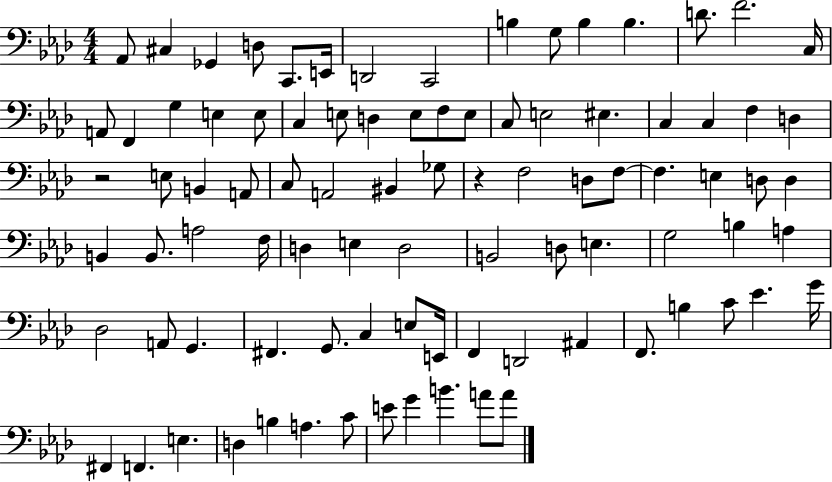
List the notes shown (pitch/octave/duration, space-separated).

Ab2/e C#3/q Gb2/q D3/e C2/e. E2/s D2/h C2/h B3/q G3/e B3/q B3/q. D4/e. F4/h. C3/s A2/e F2/q G3/q E3/q E3/e C3/q E3/e D3/q E3/e F3/e E3/e C3/e E3/h E#3/q. C3/q C3/q F3/q D3/q R/h E3/e B2/q A2/e C3/e A2/h B#2/q Gb3/e R/q F3/h D3/e F3/e F3/q. E3/q D3/e D3/q B2/q B2/e. A3/h F3/s D3/q E3/q D3/h B2/h D3/e E3/q. G3/h B3/q A3/q Db3/h A2/e G2/q. F#2/q. G2/e. C3/q E3/e E2/s F2/q D2/h A#2/q F2/e. B3/q C4/e Eb4/q. G4/s F#2/q F2/q. E3/q. D3/q B3/q A3/q. C4/e E4/e G4/q B4/q. A4/e A4/e